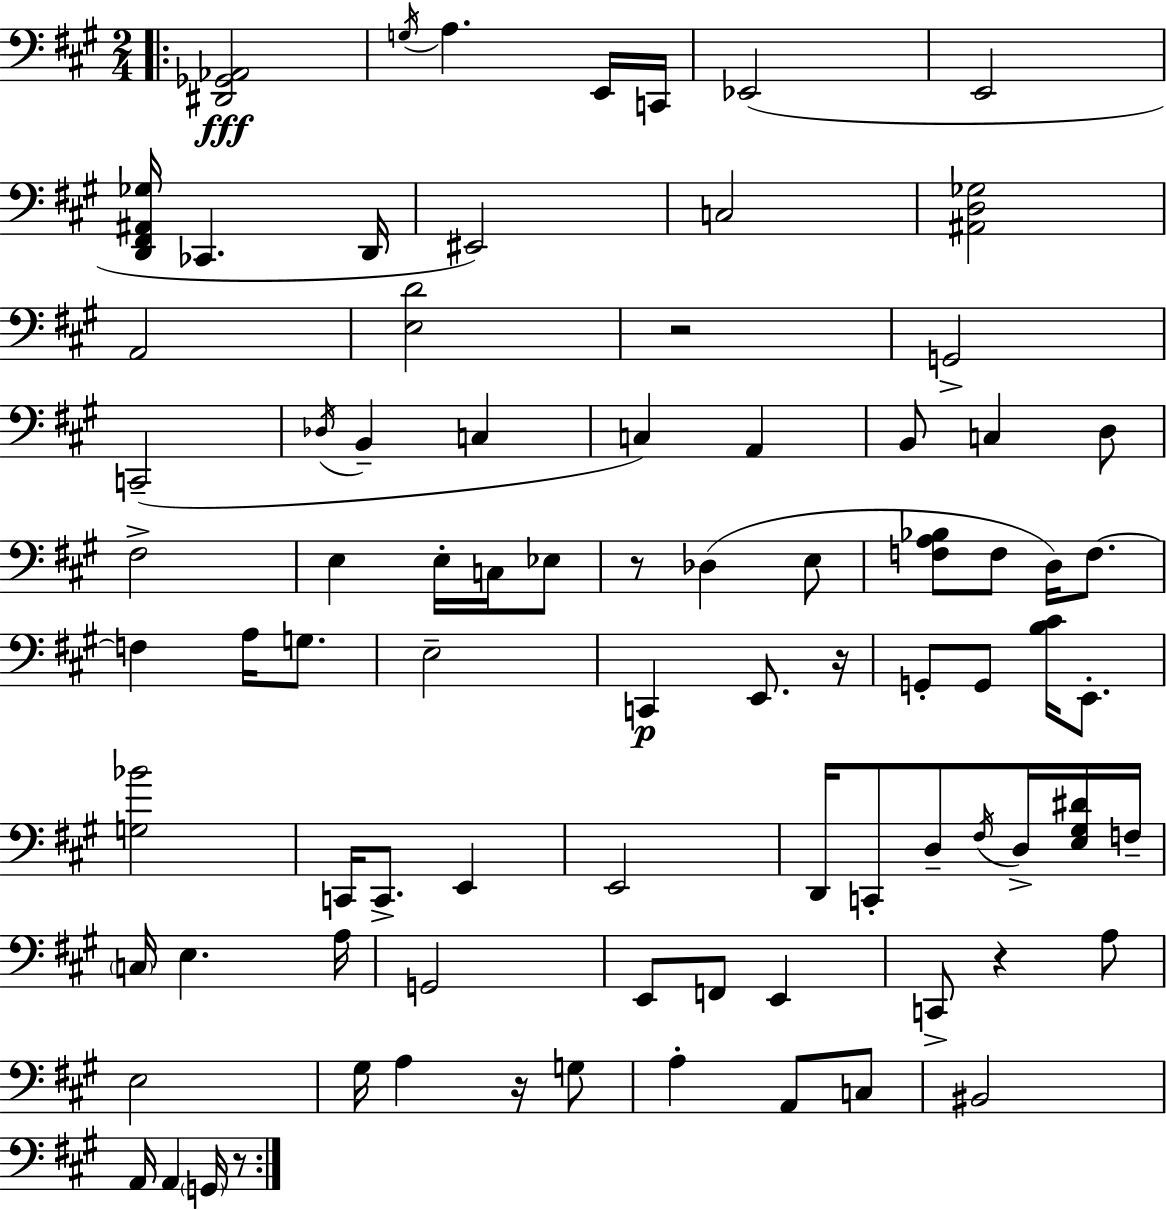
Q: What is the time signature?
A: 2/4